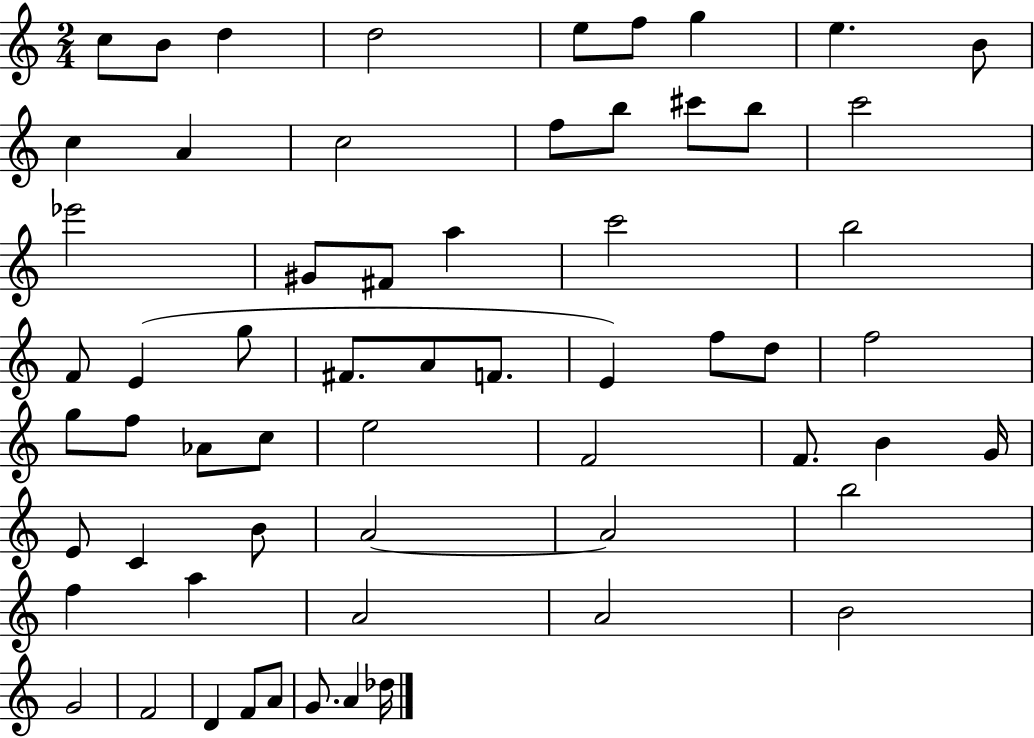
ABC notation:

X:1
T:
M:2/4
L:1/8
K:C
c B d2 | d4 | e f g2 | e3 B |
c2 A2 | c4 | f b ^c' b | c'4 |
_e'4 | ^G ^F a2 | c'4 | b4 |
F (E2 g | ^F3/2 A =F3/2 | E2) f d | f4 |
g f _A c | e4 | F4 | F3/2 B2 G/2 |
E C2 B | A4- | A4 | b4 |
f2 a2 | A4 | A4 | B4 |
G4 | F4 | D2 F A | G3/2 A2 _d/2 |]